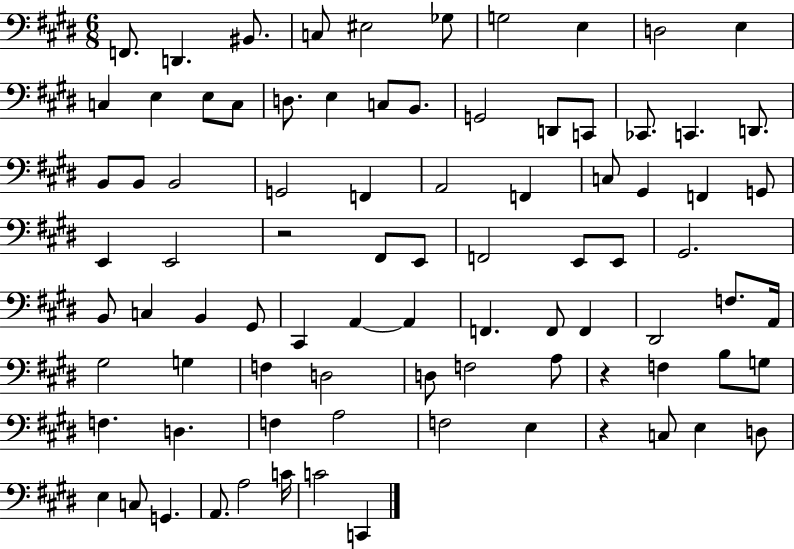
X:1
T:
M:6/8
L:1/8
K:E clef=bass
=F,,3/2 =D,,3 ^B,,3/2 | =C, ^E,4 _G, | =G,4 E,2 | =D,4 E,2 |
=C,2 E,2 E, =C, | =D,3/2 E,2 =C, B,,3/2 | =G,,4 =D,, =C,, | _C,,3/2 =C,,3 =D,,3/2 |
B,, B,, B,,4 | =G,,4 =F,,2 | A,,4 =F,,2 | =C, G,,2 =F,,2 =G,, |
E,,2 E,,4 | z4 F,, E,, | =F,,4 E,, E,, | G,,6 |
B,, =C,2 B,,2 G,, | C,,2 A,,2- A,,2 | =F,,3 =F,, =F,,2 | D,,4 =F,3/2 A,,/2 |
G,4 =G,2 | =F,2 =D,4 | =D, =F,4 A, | z2 =F,2 B, =G, |
=F,3 =D,3 | =F,2 A,4 | =F,4 E,2 | z2 =C, E,2 =D, |
E,2 =C, =G,,3 | A,,3/2 A,4 =C/2 | =C4 =C,,2 |]